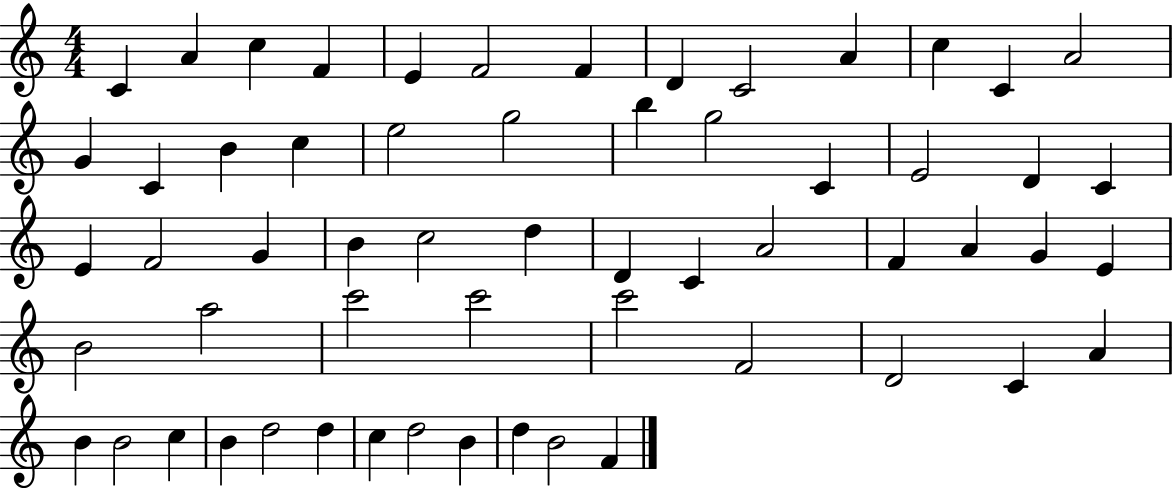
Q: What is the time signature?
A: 4/4